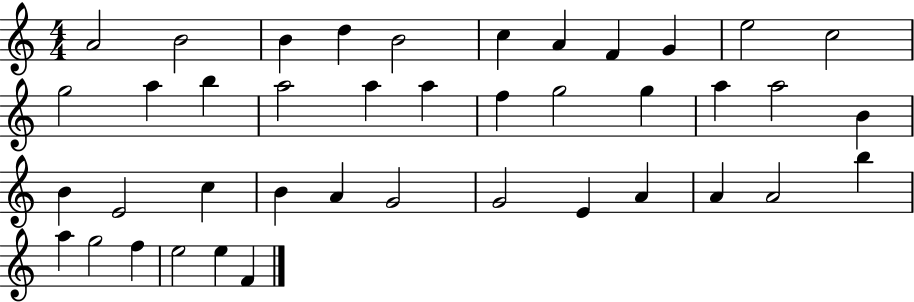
{
  \clef treble
  \numericTimeSignature
  \time 4/4
  \key c \major
  a'2 b'2 | b'4 d''4 b'2 | c''4 a'4 f'4 g'4 | e''2 c''2 | \break g''2 a''4 b''4 | a''2 a''4 a''4 | f''4 g''2 g''4 | a''4 a''2 b'4 | \break b'4 e'2 c''4 | b'4 a'4 g'2 | g'2 e'4 a'4 | a'4 a'2 b''4 | \break a''4 g''2 f''4 | e''2 e''4 f'4 | \bar "|."
}